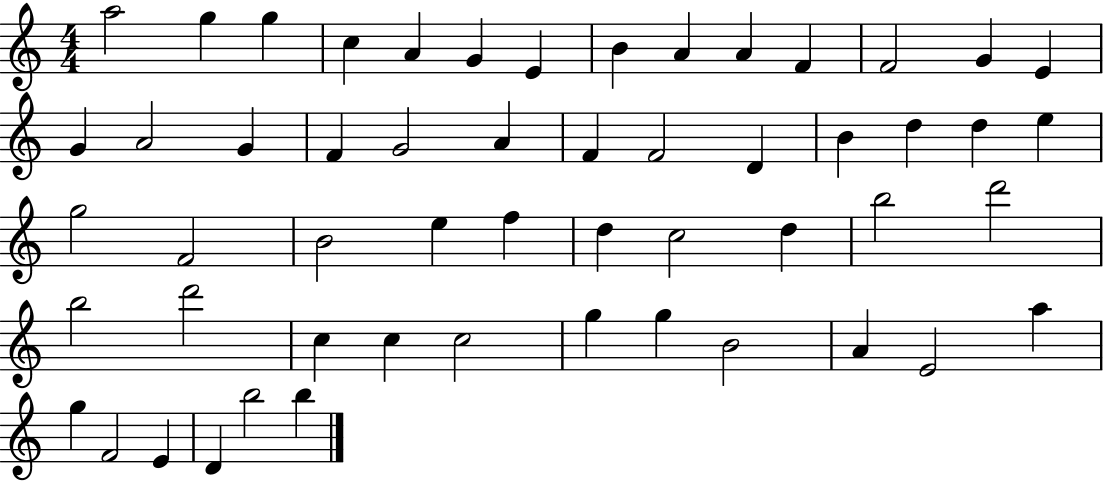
{
  \clef treble
  \numericTimeSignature
  \time 4/4
  \key c \major
  a''2 g''4 g''4 | c''4 a'4 g'4 e'4 | b'4 a'4 a'4 f'4 | f'2 g'4 e'4 | \break g'4 a'2 g'4 | f'4 g'2 a'4 | f'4 f'2 d'4 | b'4 d''4 d''4 e''4 | \break g''2 f'2 | b'2 e''4 f''4 | d''4 c''2 d''4 | b''2 d'''2 | \break b''2 d'''2 | c''4 c''4 c''2 | g''4 g''4 b'2 | a'4 e'2 a''4 | \break g''4 f'2 e'4 | d'4 b''2 b''4 | \bar "|."
}